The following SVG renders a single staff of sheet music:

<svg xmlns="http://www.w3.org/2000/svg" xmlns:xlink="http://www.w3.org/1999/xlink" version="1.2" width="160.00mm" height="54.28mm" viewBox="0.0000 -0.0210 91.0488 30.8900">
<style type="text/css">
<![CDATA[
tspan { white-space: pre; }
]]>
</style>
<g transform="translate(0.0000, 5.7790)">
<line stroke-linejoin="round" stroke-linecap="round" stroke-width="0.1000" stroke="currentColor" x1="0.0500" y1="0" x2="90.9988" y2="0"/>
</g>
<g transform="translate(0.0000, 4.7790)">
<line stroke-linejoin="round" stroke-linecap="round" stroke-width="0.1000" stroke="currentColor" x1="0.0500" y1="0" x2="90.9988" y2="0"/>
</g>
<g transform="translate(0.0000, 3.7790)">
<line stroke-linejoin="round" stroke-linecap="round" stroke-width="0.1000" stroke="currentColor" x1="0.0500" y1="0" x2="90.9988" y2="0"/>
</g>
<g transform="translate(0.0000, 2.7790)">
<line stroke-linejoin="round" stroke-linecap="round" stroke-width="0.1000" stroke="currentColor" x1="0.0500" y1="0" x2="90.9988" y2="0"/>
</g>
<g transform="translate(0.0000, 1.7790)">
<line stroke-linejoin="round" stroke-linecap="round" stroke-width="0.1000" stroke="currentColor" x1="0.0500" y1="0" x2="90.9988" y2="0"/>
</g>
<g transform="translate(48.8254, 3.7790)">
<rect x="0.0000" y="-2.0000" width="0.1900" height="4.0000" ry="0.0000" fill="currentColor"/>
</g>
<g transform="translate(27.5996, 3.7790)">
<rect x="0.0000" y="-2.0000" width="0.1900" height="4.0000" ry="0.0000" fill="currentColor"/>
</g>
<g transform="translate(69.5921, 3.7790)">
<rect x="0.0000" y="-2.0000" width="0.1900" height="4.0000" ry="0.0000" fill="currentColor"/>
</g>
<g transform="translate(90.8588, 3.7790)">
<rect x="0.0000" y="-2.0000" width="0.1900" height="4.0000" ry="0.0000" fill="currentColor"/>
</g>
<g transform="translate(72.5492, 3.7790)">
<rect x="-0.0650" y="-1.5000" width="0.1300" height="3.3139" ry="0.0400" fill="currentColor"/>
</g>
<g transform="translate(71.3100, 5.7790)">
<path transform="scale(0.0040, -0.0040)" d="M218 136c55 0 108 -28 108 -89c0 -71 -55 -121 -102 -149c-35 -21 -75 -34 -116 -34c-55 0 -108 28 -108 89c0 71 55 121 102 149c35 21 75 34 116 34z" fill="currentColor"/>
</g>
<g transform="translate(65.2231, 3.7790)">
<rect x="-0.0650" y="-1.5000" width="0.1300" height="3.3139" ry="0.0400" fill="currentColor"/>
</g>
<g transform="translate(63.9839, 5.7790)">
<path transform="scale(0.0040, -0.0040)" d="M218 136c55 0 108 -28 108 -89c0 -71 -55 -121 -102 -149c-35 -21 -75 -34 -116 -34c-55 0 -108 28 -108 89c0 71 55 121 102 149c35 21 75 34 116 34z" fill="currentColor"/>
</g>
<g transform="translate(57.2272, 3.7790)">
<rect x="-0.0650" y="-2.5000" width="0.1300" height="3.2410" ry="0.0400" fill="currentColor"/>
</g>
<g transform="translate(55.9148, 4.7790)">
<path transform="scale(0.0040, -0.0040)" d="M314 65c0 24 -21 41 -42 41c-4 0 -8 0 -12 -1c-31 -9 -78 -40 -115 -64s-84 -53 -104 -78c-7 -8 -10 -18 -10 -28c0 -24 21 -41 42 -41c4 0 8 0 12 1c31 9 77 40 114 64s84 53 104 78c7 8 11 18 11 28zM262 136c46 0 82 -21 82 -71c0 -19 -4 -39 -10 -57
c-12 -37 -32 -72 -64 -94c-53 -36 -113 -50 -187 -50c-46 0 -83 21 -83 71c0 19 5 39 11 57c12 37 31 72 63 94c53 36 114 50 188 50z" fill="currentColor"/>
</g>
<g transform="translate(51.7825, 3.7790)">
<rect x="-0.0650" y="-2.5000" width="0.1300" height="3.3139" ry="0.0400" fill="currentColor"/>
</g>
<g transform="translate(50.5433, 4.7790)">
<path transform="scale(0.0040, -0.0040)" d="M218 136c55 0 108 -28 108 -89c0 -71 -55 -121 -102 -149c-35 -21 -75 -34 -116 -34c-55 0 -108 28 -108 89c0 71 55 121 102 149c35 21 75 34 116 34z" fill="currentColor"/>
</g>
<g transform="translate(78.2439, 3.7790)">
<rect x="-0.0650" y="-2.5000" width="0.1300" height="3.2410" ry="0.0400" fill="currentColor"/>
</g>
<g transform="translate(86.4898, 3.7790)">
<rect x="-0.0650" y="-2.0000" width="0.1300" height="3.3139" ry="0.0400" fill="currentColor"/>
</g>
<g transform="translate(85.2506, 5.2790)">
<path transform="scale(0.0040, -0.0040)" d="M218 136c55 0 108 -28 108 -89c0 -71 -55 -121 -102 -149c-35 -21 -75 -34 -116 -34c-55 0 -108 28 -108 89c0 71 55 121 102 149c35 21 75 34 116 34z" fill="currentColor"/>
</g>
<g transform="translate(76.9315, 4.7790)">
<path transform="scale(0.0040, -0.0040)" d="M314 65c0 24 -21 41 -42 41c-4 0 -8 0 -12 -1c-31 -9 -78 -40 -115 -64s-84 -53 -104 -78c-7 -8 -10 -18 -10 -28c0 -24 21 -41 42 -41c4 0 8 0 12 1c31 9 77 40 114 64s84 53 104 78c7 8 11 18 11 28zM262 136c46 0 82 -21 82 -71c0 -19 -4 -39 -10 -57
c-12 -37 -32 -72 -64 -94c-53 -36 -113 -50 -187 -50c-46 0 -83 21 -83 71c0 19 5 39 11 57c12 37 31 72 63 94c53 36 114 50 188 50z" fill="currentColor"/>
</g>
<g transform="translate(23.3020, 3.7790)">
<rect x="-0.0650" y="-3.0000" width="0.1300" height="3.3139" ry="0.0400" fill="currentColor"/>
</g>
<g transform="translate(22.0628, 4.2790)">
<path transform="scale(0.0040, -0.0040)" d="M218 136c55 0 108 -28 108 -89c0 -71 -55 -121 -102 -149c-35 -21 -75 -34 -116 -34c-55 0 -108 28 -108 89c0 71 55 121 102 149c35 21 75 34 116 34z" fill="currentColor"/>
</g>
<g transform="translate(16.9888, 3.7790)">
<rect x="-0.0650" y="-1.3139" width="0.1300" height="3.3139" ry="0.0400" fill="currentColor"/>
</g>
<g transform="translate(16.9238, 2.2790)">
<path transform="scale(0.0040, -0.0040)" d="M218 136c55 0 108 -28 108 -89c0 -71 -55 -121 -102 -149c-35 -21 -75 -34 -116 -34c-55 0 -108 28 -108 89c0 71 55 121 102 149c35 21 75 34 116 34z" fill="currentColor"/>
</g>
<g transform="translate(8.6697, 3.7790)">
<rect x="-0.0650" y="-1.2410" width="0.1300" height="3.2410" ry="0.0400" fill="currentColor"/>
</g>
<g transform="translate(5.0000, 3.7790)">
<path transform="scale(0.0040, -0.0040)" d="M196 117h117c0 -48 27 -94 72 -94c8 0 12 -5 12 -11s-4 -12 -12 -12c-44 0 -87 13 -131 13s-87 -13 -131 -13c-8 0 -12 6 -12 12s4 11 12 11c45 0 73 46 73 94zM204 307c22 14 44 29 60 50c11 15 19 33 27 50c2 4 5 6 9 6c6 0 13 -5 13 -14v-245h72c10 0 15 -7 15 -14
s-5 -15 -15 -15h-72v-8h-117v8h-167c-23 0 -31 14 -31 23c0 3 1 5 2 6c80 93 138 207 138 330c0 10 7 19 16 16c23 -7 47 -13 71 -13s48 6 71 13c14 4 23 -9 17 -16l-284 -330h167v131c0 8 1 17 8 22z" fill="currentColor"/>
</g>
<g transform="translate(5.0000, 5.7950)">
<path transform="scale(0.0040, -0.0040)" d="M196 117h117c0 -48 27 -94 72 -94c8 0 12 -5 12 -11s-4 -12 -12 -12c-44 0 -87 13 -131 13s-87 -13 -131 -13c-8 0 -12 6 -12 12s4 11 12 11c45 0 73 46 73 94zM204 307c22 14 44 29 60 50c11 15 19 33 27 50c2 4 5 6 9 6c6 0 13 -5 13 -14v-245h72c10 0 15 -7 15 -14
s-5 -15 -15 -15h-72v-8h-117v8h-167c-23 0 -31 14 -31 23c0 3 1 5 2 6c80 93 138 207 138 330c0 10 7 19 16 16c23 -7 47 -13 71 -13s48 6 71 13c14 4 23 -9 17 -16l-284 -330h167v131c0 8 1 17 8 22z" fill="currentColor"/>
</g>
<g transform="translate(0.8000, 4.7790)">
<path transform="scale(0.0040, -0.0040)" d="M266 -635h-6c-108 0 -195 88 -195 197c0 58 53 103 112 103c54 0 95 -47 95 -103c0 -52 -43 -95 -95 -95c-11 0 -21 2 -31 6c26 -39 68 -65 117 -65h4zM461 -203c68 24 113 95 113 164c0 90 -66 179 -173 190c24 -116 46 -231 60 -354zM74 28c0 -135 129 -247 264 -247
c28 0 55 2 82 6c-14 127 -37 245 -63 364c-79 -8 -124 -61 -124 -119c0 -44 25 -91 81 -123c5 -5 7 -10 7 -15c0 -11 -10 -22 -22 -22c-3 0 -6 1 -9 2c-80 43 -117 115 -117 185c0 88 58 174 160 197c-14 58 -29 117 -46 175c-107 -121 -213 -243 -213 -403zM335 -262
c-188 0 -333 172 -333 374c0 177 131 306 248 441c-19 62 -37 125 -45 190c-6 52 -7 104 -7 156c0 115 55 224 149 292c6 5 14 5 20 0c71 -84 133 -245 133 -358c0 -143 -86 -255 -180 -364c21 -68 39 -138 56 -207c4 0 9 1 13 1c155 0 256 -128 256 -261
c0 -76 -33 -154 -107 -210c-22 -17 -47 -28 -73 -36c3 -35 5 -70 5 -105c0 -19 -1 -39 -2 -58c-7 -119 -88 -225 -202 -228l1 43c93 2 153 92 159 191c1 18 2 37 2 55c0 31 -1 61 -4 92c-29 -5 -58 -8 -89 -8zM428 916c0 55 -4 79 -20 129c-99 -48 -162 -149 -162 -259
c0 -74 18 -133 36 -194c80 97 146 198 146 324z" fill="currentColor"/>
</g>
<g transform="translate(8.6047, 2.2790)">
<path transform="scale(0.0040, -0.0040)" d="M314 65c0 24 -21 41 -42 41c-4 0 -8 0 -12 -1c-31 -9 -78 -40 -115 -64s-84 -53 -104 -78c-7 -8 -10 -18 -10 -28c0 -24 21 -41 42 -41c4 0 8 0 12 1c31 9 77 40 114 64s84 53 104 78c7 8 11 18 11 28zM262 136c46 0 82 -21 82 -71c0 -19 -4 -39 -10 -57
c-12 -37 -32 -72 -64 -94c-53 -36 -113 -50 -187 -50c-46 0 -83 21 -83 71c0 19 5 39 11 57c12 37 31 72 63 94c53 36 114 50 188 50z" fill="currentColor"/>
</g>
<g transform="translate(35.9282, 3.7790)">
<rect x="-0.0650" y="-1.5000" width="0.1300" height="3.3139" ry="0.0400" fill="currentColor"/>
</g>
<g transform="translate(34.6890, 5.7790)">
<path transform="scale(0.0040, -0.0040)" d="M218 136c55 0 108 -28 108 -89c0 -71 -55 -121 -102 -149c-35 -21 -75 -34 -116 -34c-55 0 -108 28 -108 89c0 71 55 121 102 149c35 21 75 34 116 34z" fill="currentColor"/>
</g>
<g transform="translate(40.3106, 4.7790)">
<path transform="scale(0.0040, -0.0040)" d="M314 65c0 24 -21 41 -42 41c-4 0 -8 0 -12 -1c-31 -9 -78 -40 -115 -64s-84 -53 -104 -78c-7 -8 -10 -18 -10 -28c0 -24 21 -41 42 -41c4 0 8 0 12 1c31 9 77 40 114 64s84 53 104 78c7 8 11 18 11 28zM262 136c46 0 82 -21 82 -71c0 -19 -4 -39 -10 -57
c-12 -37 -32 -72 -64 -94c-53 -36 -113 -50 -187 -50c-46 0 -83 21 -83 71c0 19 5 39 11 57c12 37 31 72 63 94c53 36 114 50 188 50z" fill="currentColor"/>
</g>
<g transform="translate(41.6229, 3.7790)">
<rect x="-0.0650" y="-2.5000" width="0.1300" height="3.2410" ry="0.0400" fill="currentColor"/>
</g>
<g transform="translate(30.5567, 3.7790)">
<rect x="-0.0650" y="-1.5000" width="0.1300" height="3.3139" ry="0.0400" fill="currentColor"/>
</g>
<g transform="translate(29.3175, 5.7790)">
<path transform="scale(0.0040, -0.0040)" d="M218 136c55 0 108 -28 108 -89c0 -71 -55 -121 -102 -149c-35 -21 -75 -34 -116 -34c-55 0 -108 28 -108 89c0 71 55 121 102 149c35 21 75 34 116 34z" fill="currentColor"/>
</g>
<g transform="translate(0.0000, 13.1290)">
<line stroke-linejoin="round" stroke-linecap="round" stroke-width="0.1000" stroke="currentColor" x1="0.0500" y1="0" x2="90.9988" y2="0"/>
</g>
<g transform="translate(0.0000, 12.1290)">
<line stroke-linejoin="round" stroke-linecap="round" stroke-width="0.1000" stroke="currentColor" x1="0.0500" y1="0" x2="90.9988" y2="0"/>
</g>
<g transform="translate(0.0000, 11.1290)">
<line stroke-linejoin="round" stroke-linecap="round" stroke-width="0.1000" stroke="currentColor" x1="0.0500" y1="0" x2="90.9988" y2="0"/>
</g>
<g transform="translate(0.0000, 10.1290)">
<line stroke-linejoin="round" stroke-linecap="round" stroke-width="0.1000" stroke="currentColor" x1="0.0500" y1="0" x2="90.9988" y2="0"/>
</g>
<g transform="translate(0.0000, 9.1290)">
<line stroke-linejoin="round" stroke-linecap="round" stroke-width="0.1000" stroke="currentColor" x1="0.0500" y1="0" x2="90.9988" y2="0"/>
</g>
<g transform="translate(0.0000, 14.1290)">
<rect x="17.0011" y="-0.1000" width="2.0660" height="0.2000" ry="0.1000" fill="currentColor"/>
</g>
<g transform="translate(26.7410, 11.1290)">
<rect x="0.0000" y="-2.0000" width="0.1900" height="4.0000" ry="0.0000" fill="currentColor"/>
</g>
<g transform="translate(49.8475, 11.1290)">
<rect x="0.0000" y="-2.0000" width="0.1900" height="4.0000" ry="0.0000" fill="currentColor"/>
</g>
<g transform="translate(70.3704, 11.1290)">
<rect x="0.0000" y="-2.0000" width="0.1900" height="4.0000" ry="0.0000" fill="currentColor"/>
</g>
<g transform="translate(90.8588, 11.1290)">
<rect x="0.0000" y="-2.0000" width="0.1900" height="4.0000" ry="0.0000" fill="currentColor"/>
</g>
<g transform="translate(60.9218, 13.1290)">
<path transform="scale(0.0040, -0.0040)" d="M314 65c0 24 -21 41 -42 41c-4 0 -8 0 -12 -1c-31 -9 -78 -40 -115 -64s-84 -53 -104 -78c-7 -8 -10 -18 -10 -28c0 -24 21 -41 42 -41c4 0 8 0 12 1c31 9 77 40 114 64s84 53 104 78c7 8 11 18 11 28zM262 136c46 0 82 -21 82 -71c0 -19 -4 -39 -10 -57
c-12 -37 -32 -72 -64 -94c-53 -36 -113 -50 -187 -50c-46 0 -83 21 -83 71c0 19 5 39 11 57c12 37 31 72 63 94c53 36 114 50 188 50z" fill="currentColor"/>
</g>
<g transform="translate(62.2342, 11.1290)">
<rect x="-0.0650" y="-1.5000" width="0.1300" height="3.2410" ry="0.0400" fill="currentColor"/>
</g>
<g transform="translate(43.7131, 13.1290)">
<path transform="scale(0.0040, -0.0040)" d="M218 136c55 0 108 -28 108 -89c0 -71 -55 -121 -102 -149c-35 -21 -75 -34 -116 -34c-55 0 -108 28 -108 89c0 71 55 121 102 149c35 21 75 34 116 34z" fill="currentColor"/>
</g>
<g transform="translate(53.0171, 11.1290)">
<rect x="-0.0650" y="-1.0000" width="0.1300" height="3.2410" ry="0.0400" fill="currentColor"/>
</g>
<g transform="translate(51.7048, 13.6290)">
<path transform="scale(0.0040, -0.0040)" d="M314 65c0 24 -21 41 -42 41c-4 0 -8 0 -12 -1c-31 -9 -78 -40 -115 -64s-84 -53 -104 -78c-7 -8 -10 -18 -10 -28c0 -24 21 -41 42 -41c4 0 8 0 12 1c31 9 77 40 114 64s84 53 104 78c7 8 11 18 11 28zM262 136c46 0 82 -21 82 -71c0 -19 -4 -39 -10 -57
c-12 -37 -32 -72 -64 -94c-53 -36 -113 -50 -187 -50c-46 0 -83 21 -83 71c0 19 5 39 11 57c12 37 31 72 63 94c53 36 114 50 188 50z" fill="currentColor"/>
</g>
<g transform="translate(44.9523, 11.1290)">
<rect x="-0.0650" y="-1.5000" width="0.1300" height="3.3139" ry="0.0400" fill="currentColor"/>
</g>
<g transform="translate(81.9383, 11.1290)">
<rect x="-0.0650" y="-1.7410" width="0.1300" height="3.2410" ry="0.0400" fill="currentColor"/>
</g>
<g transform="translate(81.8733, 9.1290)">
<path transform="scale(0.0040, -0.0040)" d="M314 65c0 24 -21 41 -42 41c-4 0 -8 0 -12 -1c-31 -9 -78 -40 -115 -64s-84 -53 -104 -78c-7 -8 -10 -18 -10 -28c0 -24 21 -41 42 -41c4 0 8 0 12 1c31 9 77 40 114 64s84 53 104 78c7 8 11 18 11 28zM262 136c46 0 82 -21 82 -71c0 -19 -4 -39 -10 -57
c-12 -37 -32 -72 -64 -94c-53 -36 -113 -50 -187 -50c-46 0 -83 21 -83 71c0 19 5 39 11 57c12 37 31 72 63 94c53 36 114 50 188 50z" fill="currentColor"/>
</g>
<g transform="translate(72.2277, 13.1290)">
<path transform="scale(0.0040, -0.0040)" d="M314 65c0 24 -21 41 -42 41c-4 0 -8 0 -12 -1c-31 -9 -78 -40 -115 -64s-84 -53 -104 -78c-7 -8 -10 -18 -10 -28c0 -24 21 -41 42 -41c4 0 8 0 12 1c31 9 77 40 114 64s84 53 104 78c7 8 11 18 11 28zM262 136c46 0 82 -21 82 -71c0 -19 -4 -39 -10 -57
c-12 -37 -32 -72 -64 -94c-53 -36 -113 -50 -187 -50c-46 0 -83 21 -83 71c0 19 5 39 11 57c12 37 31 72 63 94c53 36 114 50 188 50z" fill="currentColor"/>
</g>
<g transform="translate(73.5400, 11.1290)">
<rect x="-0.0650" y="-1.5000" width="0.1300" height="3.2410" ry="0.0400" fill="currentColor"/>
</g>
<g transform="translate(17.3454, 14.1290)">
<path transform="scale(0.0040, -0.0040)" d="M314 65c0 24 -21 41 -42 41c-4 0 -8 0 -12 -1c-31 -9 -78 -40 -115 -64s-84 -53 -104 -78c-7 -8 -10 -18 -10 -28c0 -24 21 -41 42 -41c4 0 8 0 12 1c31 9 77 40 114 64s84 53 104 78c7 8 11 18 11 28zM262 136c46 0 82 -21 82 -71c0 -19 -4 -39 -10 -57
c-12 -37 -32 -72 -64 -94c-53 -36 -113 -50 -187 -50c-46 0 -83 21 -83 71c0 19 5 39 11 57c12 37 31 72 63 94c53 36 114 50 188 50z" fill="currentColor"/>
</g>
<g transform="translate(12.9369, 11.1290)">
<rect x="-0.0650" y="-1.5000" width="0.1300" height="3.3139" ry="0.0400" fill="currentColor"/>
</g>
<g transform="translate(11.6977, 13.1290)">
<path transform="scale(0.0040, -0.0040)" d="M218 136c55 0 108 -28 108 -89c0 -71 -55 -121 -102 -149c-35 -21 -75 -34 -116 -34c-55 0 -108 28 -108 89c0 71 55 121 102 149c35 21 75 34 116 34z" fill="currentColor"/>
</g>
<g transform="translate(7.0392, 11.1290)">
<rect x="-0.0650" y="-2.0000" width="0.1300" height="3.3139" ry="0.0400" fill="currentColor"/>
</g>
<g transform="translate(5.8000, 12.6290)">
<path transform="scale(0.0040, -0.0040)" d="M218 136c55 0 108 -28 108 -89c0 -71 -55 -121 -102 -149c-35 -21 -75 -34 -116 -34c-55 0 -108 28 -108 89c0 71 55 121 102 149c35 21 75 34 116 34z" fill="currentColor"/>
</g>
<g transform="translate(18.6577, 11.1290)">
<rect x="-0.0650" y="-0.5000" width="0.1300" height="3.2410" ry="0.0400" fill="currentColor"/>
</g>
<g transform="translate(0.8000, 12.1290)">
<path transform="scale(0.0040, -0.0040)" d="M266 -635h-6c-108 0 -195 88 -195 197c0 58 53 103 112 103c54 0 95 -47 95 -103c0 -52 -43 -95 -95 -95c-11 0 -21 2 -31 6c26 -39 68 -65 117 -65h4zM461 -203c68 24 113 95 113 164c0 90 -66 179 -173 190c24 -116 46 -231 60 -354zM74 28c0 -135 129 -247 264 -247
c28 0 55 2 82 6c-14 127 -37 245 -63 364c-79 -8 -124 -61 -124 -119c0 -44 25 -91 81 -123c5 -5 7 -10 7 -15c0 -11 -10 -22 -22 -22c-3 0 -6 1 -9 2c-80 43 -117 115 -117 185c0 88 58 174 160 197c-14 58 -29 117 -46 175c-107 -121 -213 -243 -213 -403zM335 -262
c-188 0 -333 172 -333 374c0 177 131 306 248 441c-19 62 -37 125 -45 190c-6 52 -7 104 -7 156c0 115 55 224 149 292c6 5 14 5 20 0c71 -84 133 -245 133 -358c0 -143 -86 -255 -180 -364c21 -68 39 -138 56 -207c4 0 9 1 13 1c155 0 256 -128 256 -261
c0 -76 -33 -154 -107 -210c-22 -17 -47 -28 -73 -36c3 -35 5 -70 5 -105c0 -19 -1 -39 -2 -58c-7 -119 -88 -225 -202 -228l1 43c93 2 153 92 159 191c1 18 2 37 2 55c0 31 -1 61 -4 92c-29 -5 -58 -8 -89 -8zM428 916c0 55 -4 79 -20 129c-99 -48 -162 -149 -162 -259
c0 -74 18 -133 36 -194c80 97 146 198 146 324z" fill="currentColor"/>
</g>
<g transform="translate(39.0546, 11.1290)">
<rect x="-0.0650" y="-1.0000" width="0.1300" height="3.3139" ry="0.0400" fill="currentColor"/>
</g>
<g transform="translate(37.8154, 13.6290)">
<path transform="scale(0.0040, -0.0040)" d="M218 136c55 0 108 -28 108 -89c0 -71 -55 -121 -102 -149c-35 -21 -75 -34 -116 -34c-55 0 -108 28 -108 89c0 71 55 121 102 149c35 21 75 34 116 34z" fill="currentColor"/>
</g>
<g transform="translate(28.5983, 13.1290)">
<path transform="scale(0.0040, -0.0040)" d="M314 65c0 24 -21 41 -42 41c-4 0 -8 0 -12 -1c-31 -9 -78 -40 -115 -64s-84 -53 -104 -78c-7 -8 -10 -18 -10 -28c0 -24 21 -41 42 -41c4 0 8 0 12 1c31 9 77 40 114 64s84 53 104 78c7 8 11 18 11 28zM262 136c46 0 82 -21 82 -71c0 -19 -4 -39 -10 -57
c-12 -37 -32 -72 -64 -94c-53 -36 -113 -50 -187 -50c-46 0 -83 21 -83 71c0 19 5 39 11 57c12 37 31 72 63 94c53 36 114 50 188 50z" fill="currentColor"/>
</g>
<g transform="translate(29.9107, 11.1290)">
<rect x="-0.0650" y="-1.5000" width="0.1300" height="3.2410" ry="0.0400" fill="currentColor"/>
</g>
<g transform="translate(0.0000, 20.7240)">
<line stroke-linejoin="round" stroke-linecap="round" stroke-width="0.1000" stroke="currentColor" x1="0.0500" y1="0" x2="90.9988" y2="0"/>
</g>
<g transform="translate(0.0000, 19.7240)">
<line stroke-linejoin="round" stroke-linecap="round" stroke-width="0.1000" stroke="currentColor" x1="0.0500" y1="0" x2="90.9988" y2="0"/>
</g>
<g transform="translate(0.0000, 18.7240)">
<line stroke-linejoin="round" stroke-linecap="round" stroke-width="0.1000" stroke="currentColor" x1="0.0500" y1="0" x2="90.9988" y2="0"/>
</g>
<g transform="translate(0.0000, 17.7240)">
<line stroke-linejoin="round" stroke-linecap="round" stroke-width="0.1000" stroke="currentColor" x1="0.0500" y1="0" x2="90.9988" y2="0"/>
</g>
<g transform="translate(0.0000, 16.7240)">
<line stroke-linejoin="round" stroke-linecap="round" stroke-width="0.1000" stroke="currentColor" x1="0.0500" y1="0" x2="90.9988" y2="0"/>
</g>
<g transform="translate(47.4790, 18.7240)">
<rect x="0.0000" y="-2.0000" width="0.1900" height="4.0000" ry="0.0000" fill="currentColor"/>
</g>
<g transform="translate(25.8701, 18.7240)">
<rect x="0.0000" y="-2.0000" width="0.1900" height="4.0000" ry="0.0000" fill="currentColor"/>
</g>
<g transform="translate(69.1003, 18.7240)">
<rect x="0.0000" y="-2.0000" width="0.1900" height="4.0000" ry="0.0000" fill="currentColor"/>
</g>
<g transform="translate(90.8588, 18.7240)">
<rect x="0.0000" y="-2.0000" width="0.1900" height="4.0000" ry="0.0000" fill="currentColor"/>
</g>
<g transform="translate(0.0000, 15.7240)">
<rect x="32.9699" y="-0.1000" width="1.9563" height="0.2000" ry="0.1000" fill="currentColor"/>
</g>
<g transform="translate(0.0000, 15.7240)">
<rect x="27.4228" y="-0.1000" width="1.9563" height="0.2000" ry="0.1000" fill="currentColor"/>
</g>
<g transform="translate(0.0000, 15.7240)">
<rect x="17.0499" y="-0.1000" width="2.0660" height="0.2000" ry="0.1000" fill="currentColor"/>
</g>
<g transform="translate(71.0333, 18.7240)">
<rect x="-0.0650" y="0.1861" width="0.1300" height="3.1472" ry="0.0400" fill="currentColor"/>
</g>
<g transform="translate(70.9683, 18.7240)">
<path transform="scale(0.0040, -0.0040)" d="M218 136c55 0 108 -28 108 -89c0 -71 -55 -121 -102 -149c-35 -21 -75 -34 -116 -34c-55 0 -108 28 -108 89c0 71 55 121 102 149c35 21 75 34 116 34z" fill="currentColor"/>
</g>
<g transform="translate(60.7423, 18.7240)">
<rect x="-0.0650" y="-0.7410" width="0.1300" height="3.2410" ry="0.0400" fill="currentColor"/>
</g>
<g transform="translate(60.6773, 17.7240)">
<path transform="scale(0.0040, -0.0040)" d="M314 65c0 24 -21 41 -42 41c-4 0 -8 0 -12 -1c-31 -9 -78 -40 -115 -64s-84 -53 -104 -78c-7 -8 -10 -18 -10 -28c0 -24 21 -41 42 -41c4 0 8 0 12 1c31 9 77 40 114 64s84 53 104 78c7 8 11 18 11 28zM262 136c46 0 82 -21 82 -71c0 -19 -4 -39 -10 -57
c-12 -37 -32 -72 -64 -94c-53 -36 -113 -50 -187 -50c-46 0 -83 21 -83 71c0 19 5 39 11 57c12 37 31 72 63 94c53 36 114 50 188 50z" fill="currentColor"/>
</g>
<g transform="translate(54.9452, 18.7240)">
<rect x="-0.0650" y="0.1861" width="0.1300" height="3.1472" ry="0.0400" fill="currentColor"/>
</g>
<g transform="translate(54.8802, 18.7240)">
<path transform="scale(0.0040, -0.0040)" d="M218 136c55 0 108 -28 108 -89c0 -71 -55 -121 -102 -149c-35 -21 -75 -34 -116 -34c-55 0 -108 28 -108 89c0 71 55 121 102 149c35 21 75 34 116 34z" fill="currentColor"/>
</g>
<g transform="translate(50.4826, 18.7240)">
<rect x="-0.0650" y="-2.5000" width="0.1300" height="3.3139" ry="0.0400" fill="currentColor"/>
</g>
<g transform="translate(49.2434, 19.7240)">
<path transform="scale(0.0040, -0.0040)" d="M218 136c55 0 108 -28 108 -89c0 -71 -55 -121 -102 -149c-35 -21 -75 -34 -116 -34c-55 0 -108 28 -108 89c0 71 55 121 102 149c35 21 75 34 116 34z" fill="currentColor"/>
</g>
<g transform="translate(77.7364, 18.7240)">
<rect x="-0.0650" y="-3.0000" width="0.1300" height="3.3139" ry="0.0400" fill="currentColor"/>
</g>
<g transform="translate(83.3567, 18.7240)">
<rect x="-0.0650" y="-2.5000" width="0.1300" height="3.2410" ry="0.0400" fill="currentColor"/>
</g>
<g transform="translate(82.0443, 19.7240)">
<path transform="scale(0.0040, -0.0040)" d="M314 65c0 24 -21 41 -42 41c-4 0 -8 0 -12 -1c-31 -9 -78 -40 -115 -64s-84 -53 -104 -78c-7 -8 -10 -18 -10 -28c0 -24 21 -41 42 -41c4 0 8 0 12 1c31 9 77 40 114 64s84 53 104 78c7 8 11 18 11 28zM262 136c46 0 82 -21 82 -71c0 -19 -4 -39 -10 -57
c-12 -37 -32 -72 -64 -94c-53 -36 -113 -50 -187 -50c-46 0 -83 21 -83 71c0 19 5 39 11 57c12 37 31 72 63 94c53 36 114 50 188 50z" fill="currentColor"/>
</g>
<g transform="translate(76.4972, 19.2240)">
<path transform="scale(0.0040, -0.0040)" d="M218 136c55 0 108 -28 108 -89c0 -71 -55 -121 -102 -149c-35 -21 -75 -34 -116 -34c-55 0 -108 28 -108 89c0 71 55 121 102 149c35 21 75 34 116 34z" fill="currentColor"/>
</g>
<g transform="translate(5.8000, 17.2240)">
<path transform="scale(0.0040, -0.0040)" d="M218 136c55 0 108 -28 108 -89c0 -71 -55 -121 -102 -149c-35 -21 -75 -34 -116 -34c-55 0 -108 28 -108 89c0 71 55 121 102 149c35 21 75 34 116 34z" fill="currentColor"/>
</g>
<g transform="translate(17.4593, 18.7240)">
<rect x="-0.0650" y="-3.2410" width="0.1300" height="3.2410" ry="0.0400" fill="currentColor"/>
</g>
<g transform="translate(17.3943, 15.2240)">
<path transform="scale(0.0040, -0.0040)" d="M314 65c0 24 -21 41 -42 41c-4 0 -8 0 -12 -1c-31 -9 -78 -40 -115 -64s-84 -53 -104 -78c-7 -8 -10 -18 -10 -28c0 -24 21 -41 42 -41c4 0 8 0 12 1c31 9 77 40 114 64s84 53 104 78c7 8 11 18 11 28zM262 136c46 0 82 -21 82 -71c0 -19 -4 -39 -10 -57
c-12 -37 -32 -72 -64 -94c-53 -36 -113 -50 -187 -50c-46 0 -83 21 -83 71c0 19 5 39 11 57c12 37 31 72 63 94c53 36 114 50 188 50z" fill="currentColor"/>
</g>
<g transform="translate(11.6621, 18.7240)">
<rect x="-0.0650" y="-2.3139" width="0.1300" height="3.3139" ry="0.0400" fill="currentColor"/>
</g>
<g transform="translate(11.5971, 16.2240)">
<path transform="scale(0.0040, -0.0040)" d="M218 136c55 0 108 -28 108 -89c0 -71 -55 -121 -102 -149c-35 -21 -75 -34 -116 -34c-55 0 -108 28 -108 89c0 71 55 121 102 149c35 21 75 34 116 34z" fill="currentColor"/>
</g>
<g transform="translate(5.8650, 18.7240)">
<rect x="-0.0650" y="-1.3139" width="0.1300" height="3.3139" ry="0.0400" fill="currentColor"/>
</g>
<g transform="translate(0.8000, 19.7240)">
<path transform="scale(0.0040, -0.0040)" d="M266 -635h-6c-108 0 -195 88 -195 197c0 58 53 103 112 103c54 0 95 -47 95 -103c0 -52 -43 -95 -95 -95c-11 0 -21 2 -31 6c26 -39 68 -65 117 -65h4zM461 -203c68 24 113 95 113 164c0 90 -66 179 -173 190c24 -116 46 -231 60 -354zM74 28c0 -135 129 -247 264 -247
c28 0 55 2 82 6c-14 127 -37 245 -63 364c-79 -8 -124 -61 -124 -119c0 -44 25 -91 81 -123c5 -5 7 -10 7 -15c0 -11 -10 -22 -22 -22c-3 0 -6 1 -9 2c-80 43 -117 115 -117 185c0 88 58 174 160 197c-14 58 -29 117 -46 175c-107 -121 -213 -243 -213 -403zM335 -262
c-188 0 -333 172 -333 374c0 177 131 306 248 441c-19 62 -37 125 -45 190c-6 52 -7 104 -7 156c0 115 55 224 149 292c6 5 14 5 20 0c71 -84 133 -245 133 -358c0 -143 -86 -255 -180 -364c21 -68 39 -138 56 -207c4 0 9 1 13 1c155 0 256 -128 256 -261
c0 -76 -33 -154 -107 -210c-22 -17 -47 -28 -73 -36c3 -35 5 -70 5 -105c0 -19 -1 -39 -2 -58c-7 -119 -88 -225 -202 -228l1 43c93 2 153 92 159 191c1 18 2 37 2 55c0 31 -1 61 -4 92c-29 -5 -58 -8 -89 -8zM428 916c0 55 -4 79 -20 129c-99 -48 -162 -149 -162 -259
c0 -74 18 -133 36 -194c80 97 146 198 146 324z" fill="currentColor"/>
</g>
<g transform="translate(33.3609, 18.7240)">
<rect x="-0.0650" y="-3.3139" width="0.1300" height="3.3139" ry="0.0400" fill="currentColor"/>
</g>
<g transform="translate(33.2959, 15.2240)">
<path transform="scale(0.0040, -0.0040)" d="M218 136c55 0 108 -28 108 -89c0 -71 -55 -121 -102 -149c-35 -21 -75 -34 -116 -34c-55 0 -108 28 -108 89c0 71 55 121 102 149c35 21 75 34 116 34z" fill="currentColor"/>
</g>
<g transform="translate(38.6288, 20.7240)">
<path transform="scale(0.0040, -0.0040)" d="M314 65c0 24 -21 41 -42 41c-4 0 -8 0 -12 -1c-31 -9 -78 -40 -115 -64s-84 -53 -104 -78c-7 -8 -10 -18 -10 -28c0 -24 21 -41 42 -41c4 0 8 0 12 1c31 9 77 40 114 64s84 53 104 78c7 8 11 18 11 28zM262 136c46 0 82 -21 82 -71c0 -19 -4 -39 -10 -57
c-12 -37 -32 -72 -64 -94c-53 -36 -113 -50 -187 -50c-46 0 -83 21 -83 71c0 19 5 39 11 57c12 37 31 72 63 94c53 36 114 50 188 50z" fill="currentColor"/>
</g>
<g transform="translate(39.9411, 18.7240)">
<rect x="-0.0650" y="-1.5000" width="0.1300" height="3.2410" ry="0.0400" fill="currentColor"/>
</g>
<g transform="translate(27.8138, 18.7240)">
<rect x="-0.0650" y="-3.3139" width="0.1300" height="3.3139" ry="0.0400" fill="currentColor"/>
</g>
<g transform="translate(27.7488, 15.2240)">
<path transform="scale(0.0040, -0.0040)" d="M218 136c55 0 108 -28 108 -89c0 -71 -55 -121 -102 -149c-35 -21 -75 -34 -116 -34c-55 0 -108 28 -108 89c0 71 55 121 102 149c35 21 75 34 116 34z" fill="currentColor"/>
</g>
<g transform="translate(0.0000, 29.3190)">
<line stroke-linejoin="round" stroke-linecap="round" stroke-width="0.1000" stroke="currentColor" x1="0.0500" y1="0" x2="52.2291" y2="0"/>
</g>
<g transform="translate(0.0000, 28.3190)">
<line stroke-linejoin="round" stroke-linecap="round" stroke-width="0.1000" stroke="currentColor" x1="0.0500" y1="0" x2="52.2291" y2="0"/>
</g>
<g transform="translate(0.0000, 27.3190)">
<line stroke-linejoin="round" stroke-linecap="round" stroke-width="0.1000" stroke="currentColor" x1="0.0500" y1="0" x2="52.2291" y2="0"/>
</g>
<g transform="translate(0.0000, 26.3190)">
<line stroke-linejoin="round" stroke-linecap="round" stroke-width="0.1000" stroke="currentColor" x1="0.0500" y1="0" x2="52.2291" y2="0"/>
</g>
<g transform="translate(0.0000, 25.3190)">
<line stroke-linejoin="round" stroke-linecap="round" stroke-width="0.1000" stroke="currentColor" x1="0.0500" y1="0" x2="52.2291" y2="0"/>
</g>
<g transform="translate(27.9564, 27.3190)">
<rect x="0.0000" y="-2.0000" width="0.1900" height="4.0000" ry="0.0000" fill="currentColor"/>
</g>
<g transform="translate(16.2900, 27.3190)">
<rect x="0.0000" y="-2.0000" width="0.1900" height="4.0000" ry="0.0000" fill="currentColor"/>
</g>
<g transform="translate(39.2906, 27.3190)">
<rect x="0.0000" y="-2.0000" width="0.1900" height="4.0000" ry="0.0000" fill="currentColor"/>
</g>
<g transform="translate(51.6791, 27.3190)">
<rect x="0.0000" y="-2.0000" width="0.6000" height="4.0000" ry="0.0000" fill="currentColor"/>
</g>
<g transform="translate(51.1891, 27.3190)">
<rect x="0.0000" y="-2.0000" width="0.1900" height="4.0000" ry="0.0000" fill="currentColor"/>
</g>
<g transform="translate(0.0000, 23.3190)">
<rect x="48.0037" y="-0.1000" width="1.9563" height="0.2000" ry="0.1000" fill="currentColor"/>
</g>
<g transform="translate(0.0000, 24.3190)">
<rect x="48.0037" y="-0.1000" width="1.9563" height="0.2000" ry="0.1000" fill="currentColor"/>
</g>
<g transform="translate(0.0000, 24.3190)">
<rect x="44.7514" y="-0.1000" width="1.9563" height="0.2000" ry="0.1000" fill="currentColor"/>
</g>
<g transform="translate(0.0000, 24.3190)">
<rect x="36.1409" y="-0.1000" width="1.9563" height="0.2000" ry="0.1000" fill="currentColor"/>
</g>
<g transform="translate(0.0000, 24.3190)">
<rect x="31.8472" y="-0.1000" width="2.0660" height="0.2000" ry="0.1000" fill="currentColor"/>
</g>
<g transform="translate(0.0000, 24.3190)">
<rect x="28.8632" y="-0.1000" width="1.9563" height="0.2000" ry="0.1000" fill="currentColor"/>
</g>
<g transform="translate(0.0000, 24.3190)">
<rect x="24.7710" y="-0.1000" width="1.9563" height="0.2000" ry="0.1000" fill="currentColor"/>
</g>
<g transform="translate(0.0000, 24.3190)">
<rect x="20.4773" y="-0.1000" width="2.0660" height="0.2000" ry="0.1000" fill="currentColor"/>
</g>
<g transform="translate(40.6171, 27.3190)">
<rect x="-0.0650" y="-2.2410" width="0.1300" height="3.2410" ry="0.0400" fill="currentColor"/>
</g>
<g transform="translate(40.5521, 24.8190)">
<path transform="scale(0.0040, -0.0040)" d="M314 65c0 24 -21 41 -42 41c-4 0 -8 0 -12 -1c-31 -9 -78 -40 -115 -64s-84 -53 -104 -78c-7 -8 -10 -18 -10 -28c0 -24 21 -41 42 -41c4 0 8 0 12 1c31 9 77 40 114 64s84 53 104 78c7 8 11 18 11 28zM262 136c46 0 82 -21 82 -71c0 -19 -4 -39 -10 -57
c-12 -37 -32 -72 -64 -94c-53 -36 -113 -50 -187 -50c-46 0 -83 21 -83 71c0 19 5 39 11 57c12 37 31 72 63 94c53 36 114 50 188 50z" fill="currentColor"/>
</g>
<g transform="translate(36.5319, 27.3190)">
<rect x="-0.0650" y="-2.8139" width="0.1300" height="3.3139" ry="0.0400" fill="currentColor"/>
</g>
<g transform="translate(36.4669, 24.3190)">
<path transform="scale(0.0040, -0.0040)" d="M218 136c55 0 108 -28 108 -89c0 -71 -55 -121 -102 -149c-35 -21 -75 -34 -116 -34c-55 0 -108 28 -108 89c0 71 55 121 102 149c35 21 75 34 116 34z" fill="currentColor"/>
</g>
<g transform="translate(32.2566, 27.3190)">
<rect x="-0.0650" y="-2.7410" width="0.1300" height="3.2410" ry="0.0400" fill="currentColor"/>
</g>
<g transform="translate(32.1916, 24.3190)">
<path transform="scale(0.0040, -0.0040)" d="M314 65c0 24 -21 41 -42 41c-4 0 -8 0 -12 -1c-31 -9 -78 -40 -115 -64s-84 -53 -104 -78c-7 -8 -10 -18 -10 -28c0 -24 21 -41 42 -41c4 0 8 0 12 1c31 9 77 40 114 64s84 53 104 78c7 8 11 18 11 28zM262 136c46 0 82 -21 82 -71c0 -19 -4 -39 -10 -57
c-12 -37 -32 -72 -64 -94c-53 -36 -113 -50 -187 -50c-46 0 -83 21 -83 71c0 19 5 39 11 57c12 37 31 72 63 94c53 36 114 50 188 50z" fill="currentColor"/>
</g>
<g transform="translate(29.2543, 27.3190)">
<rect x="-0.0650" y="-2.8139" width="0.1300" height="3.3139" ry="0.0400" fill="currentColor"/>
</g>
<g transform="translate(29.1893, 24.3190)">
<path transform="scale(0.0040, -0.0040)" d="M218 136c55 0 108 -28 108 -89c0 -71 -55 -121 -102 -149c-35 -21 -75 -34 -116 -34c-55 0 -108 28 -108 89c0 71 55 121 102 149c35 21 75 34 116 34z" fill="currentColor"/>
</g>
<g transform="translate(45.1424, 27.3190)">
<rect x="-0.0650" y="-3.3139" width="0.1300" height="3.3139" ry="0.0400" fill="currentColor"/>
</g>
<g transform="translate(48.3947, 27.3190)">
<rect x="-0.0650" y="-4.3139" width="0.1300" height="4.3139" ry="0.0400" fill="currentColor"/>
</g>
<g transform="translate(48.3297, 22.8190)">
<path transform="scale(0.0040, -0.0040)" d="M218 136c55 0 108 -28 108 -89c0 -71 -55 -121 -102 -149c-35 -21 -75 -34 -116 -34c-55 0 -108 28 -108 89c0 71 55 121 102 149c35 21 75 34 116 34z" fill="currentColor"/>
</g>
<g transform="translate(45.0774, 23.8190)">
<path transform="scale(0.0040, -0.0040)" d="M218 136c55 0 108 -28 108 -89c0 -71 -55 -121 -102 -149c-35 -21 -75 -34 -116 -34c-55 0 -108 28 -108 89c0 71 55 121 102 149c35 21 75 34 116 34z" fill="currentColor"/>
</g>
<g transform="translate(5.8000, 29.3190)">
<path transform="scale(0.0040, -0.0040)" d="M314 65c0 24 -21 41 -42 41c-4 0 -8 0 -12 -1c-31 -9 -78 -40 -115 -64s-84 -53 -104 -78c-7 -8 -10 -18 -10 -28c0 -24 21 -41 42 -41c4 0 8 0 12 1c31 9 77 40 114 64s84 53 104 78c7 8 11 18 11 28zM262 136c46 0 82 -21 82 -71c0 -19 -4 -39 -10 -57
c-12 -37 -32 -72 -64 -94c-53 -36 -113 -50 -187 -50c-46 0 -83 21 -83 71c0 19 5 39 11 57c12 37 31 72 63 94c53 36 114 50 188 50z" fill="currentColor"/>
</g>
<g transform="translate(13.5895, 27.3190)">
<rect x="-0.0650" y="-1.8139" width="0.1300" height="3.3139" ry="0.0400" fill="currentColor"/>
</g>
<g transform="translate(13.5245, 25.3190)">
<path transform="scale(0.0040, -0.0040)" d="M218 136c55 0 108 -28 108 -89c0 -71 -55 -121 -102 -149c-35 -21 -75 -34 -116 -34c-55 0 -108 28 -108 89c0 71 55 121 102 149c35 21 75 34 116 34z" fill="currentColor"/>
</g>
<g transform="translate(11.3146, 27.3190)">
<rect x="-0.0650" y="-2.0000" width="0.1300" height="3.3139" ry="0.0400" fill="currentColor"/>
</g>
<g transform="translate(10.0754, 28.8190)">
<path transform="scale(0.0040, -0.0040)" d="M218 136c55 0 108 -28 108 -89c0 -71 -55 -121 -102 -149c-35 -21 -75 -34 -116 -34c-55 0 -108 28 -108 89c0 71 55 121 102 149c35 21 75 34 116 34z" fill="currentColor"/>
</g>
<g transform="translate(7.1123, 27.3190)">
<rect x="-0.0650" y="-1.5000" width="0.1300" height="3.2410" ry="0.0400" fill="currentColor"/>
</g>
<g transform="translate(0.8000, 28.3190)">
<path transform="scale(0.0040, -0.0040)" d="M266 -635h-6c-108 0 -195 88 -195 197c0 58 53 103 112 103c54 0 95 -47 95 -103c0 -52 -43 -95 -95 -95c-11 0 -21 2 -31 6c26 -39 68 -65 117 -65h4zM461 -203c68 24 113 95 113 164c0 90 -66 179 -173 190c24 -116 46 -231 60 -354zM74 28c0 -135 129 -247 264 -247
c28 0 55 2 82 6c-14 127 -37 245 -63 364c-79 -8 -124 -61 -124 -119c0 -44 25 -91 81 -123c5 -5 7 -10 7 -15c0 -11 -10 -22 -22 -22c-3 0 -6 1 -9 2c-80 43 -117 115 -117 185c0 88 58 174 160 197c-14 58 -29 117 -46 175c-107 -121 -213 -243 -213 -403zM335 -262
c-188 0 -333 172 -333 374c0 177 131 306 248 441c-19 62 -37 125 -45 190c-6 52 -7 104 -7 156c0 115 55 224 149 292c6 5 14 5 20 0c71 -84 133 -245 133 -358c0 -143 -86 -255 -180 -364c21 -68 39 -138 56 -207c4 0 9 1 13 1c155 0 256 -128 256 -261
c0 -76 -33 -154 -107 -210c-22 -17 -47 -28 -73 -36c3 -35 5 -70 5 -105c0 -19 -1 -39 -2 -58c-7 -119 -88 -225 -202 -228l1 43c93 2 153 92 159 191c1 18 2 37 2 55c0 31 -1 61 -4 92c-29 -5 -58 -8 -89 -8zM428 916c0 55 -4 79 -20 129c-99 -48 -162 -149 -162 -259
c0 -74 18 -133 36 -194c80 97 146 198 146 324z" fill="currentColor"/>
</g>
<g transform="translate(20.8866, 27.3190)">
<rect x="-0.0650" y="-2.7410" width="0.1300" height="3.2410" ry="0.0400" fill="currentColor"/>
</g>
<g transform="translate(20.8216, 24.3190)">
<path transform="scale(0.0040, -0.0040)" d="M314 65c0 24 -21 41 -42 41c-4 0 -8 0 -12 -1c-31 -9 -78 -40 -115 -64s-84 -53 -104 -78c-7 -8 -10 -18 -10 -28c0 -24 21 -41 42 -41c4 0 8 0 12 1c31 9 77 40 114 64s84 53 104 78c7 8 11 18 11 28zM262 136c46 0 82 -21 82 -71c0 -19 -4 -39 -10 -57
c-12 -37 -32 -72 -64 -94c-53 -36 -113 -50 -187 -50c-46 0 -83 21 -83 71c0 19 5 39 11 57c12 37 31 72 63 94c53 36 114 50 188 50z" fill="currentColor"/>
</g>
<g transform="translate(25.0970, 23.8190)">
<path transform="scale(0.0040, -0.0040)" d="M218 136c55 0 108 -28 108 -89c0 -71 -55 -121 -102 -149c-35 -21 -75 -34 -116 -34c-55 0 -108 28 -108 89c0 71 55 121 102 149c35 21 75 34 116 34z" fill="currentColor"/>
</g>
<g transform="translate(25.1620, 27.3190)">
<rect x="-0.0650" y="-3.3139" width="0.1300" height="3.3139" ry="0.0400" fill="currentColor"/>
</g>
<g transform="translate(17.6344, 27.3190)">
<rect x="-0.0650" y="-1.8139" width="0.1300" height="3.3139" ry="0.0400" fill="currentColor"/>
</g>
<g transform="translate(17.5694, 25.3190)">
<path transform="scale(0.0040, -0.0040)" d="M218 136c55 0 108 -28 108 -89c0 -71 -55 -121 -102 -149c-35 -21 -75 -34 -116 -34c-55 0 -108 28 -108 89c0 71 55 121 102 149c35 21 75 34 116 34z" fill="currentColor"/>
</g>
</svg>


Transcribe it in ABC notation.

X:1
T:
M:4/4
L:1/8
K:C
e4 e2 A2 | E2 E2 G4 | G2 G4 E2 | E2 G4 F2 |
F2 E2 C4 | E4 D2 E2 | D4 E4 | E4 f4 |
e2 g2 b4 | b2 b2 E4 | G2 B2 d4 | B2 A2 G4 |
E4 F2 f2 | f2 a4 b2 | a2 a4 a2 | g4 b2 d'2 |]